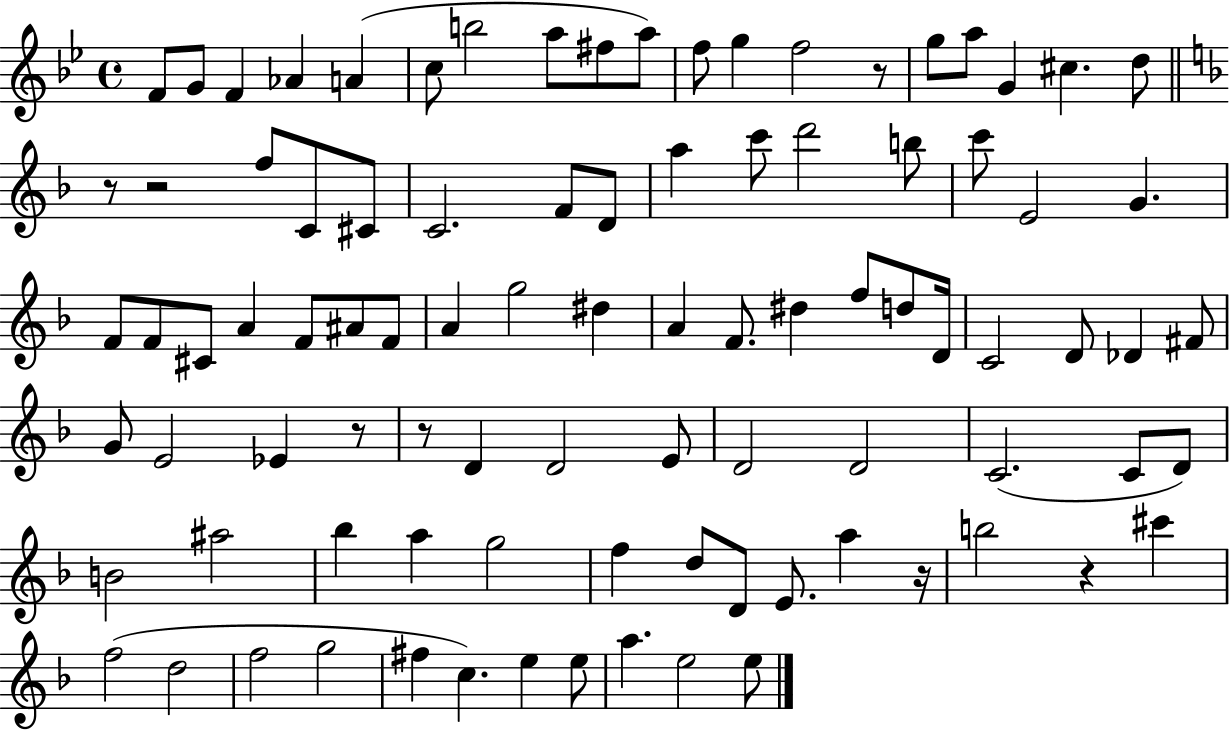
F4/e G4/e F4/q Ab4/q A4/q C5/e B5/h A5/e F#5/e A5/e F5/e G5/q F5/h R/e G5/e A5/e G4/q C#5/q. D5/e R/e R/h F5/e C4/e C#4/e C4/h. F4/e D4/e A5/q C6/e D6/h B5/e C6/e E4/h G4/q. F4/e F4/e C#4/e A4/q F4/e A#4/e F4/e A4/q G5/h D#5/q A4/q F4/e. D#5/q F5/e D5/e D4/s C4/h D4/e Db4/q F#4/e G4/e E4/h Eb4/q R/e R/e D4/q D4/h E4/e D4/h D4/h C4/h. C4/e D4/e B4/h A#5/h Bb5/q A5/q G5/h F5/q D5/e D4/e E4/e. A5/q R/s B5/h R/q C#6/q F5/h D5/h F5/h G5/h F#5/q C5/q. E5/q E5/e A5/q. E5/h E5/e